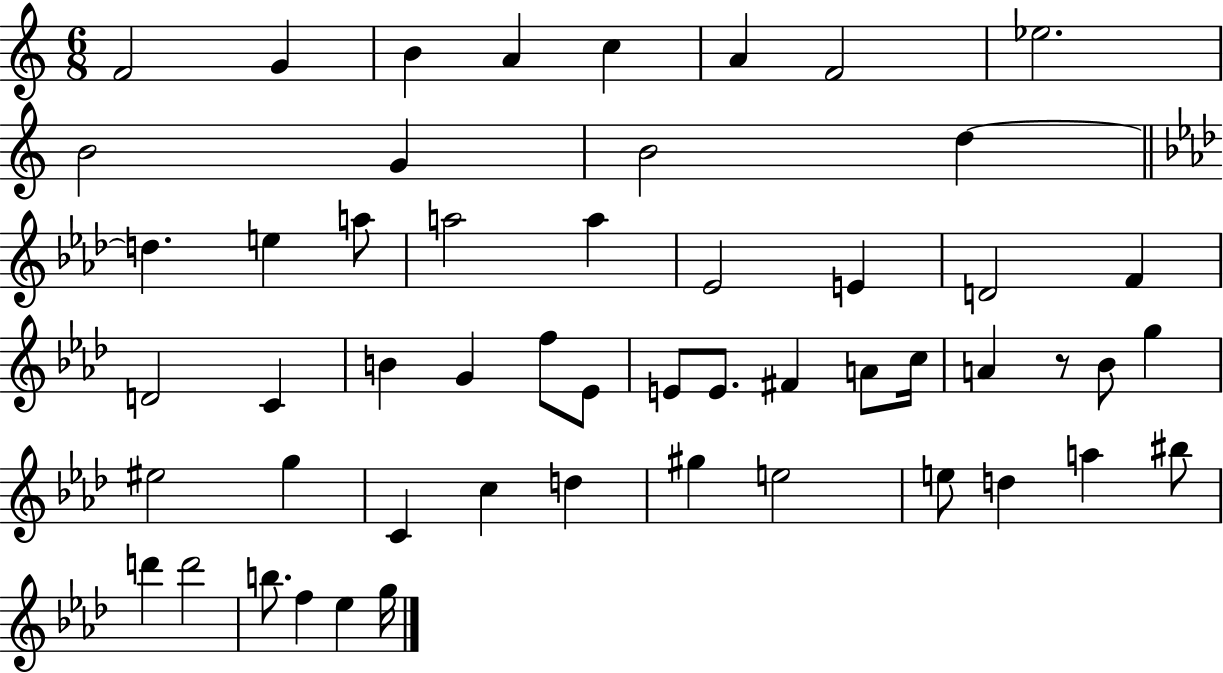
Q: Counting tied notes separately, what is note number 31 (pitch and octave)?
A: A4